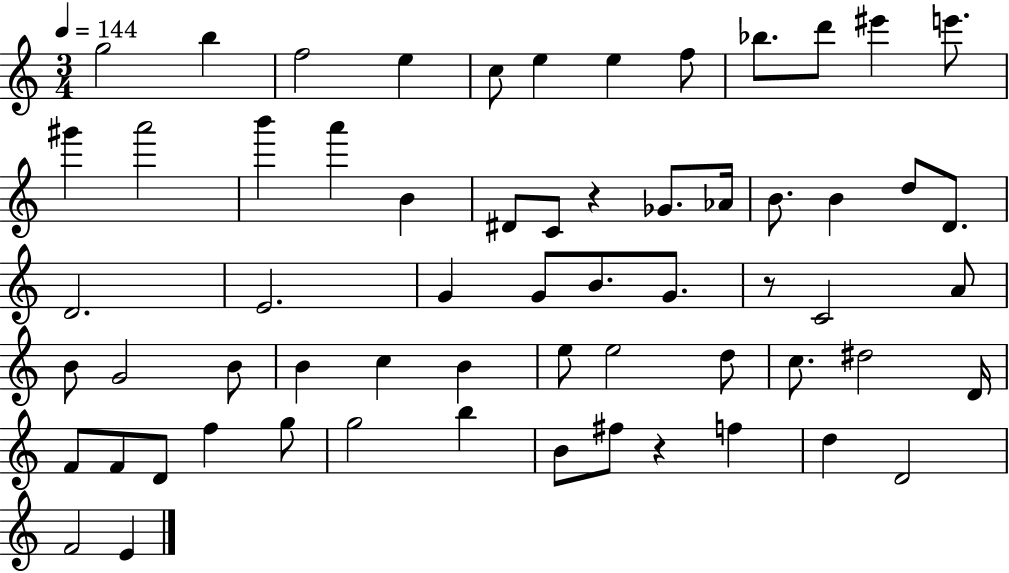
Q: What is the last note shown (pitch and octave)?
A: E4